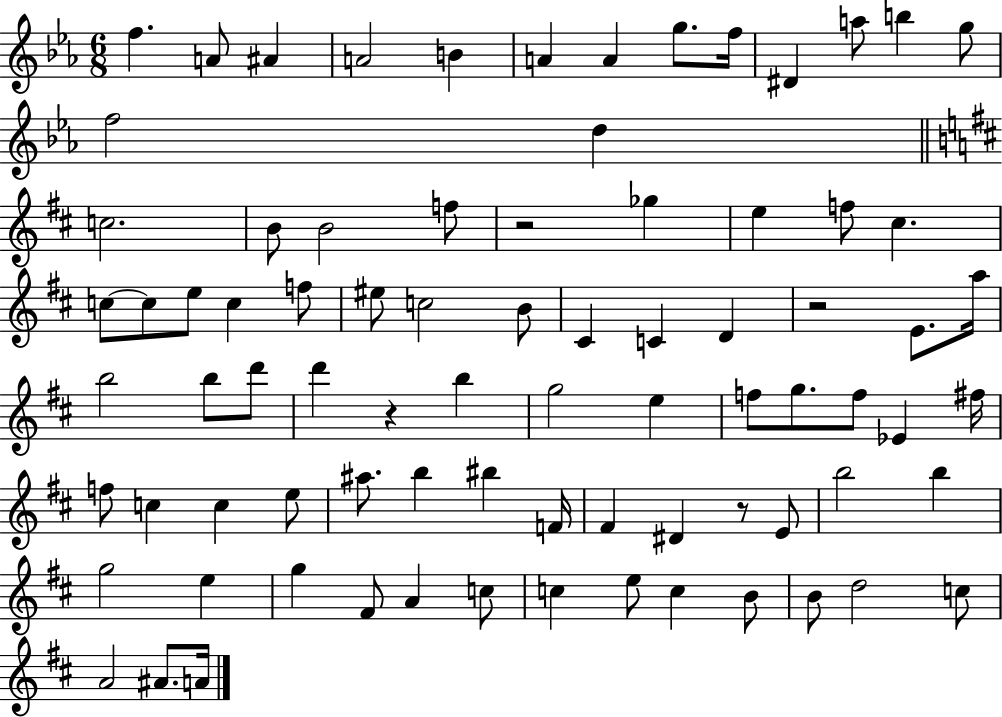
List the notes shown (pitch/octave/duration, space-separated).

F5/q. A4/e A#4/q A4/h B4/q A4/q A4/q G5/e. F5/s D#4/q A5/e B5/q G5/e F5/h D5/q C5/h. B4/e B4/h F5/e R/h Gb5/q E5/q F5/e C#5/q. C5/e C5/e E5/e C5/q F5/e E#5/e C5/h B4/e C#4/q C4/q D4/q R/h E4/e. A5/s B5/h B5/e D6/e D6/q R/q B5/q G5/h E5/q F5/e G5/e. F5/e Eb4/q F#5/s F5/e C5/q C5/q E5/e A#5/e. B5/q B#5/q F4/s F#4/q D#4/q R/e E4/e B5/h B5/q G5/h E5/q G5/q F#4/e A4/q C5/e C5/q E5/e C5/q B4/e B4/e D5/h C5/e A4/h A#4/e. A4/s